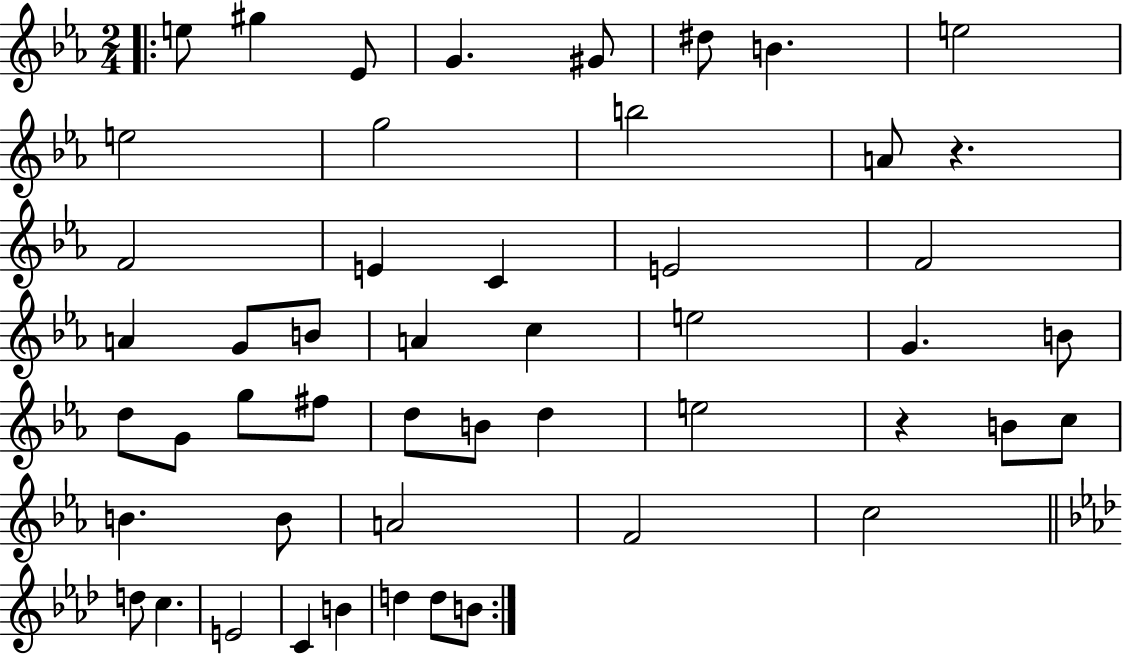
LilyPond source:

{
  \clef treble
  \numericTimeSignature
  \time 2/4
  \key ees \major
  \repeat volta 2 { \bar ".|:" e''8 gis''4 ees'8 | g'4. gis'8 | dis''8 b'4. | e''2 | \break e''2 | g''2 | b''2 | a'8 r4. | \break f'2 | e'4 c'4 | e'2 | f'2 | \break a'4 g'8 b'8 | a'4 c''4 | e''2 | g'4. b'8 | \break d''8 g'8 g''8 fis''8 | d''8 b'8 d''4 | e''2 | r4 b'8 c''8 | \break b'4. b'8 | a'2 | f'2 | c''2 | \break \bar "||" \break \key aes \major d''8 c''4. | e'2 | c'4 b'4 | d''4 d''8 b'8 | \break }
}